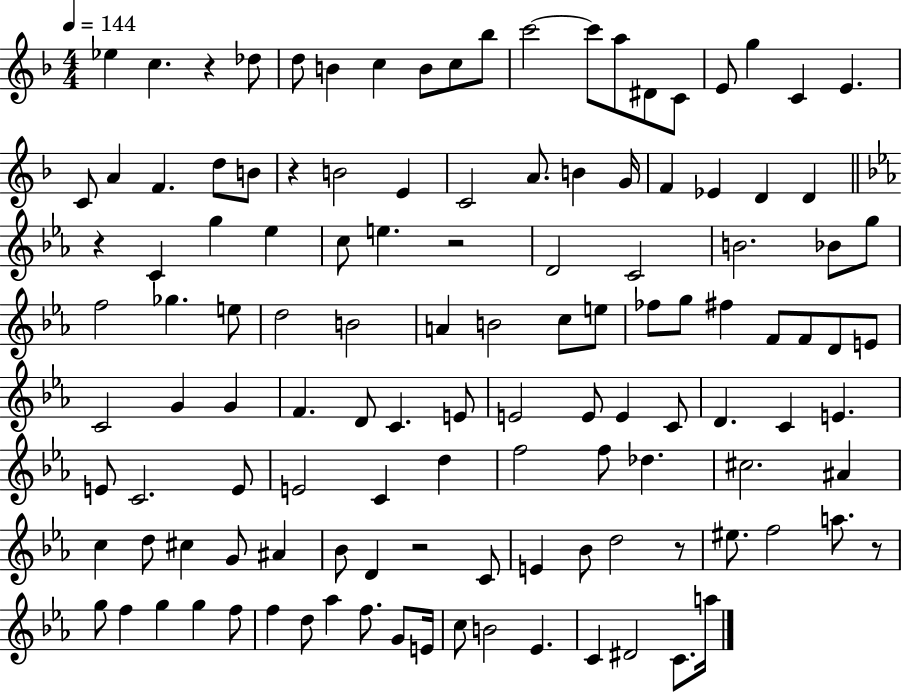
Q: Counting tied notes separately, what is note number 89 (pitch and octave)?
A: A#4